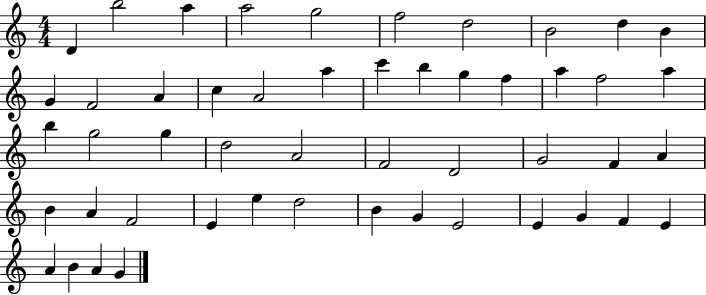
X:1
T:
M:4/4
L:1/8
K:C
D2 b4 a2 | a4 g4 | f4 d4 | B4 d2 B2 |
G2 F4 A2 | c2 A4 a2 | c'2 b2 g2 f2 | a2 f4 a2 |
b2 g4 g2 | d4 A4 | F4 D4 | G4 F2 A2 |
B2 A2 F4 | E2 e2 d4 | B2 G2 E4 | E2 G2 F2 E2 |
A2 B2 A2 G2 |]